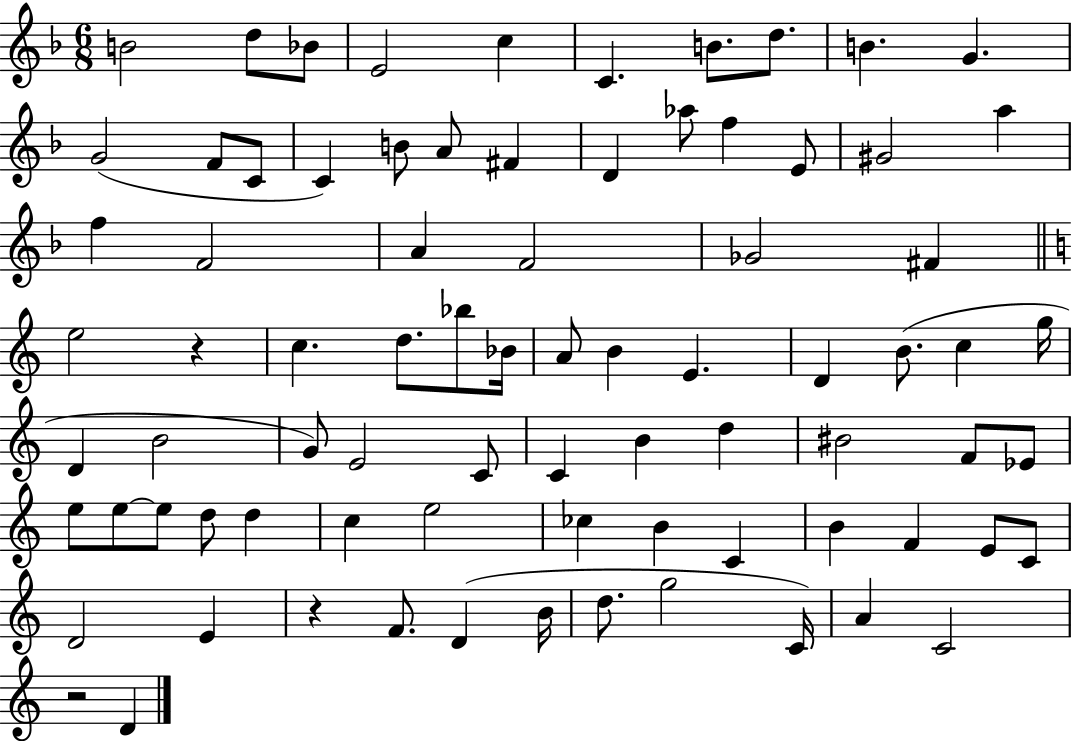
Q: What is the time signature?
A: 6/8